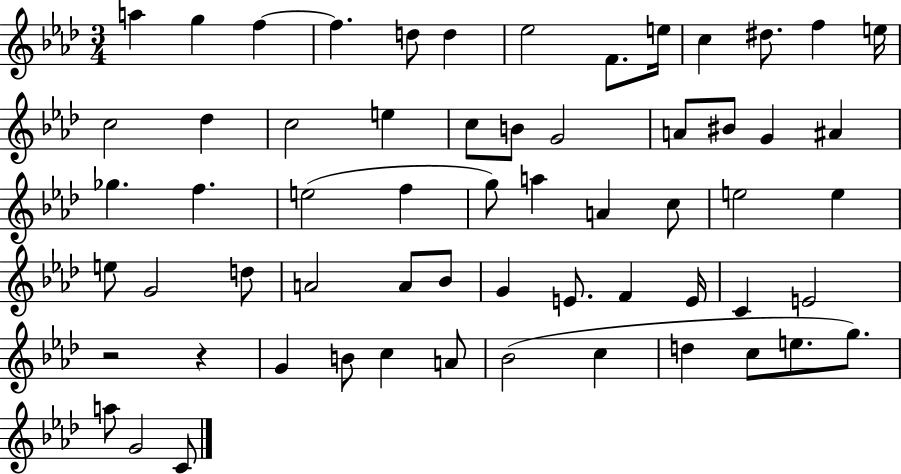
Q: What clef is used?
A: treble